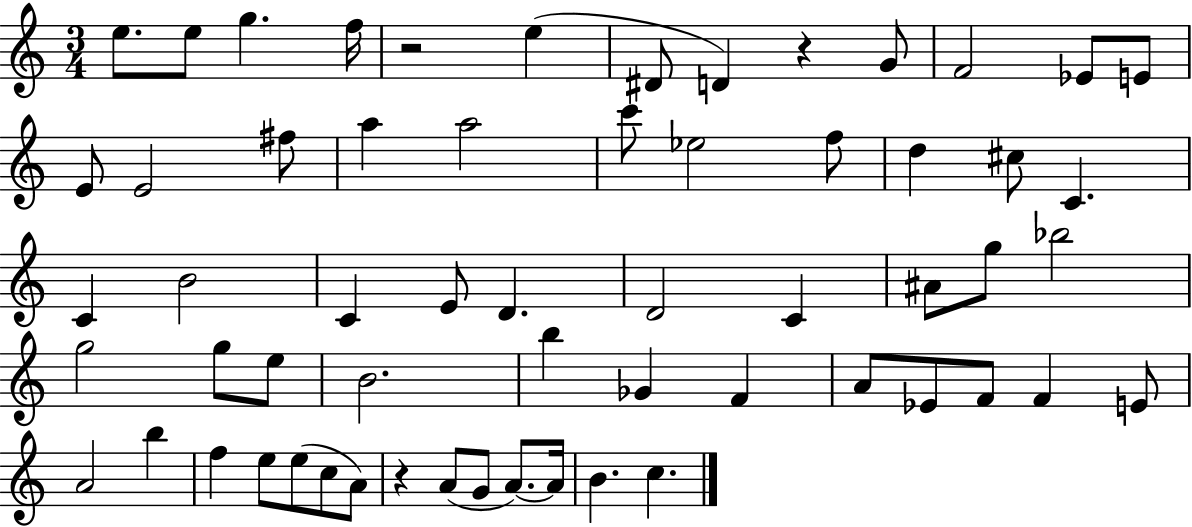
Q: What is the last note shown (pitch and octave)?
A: C5